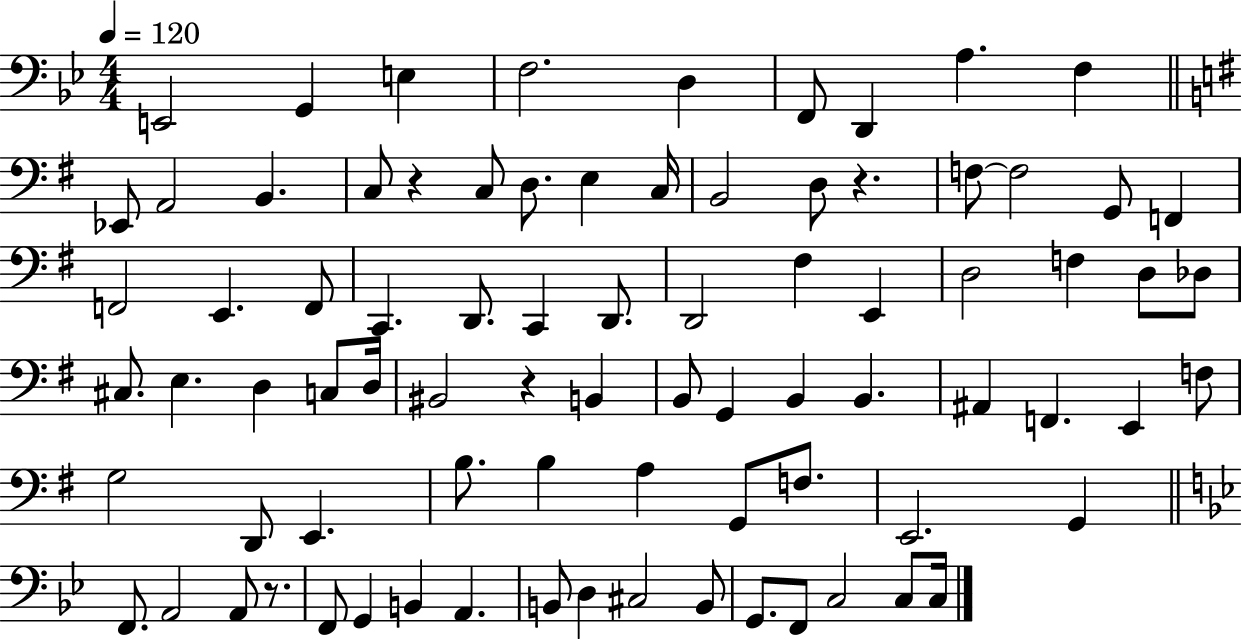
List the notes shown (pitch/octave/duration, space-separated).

E2/h G2/q E3/q F3/h. D3/q F2/e D2/q A3/q. F3/q Eb2/e A2/h B2/q. C3/e R/q C3/e D3/e. E3/q C3/s B2/h D3/e R/q. F3/e F3/h G2/e F2/q F2/h E2/q. F2/e C2/q. D2/e. C2/q D2/e. D2/h F#3/q E2/q D3/h F3/q D3/e Db3/e C#3/e. E3/q. D3/q C3/e D3/s B#2/h R/q B2/q B2/e G2/q B2/q B2/q. A#2/q F2/q. E2/q F3/e G3/h D2/e E2/q. B3/e. B3/q A3/q G2/e F3/e. E2/h. G2/q F2/e. A2/h A2/e R/e. F2/e G2/q B2/q A2/q. B2/e D3/q C#3/h B2/e G2/e. F2/e C3/h C3/e C3/s